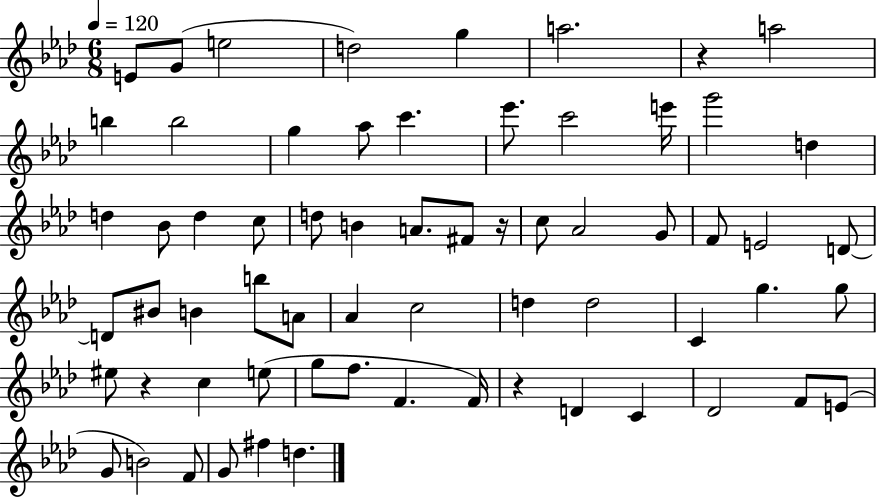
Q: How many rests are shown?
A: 4